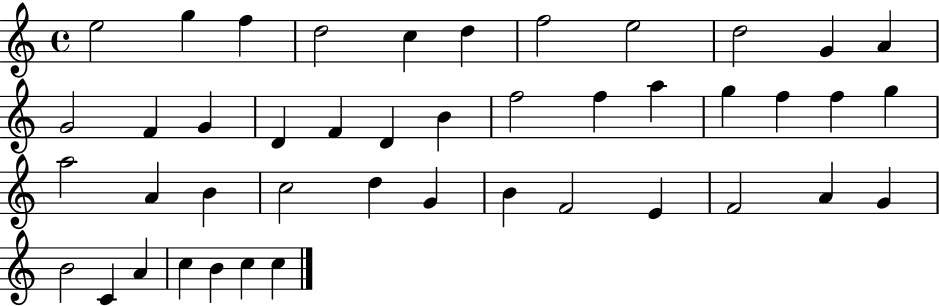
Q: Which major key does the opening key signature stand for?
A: C major